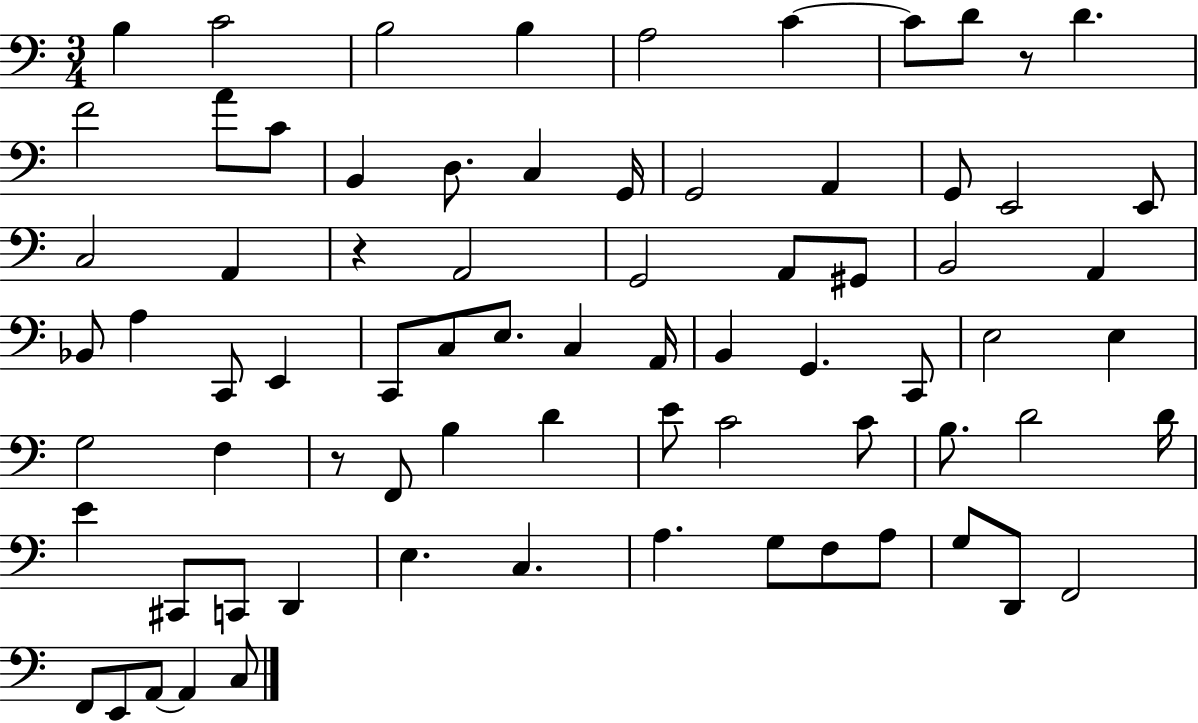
X:1
T:
M:3/4
L:1/8
K:C clef=bass
B,2 C4 | B,4 B,2 | A,4 C2- | C D z D3 |
F4 A C | B,,2 D,3/2 C,2 G,,/2 | G,,4 A,,2 | G,, E,,4 E,, |
C,4 A,,2 | z2 A,,4 | G,,4 A,, ^G,, | B,,4 A,,2 |
_B,, A,2 C,, E,,2 | C,, C, E,3/2 C,2 A,,/2 | B,,2 G,,3 C,, | E,4 E,2 |
G,4 F,2 | z F,, B,2 D2 | E C4 C | B,3/2 D4 D/2 |
E2 ^C,, =C,, D,,2 | E,3 C,3 | A,3 G, F, A, | G, D,, F,,4 |
F,, E,, A,,- A,,2 C, |]